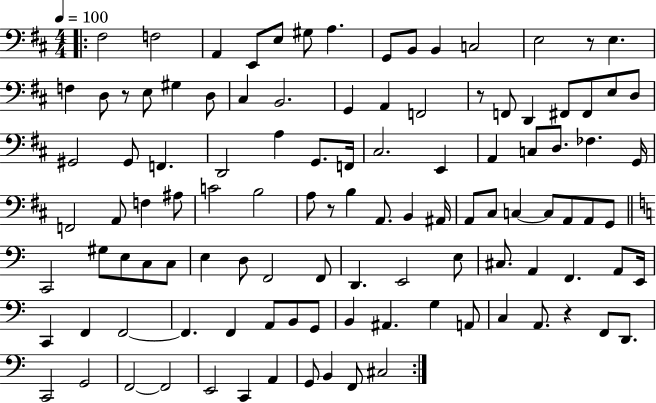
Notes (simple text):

F#3/h F3/h A2/q E2/e E3/e G#3/e A3/q. G2/e B2/e B2/q C3/h E3/h R/e E3/q. F3/q D3/e R/e E3/e G#3/q D3/e C#3/q B2/h. G2/q A2/q F2/h R/e F2/e D2/q F#2/e F#2/e E3/e D3/e G#2/h G#2/e F2/q. D2/h A3/q G2/e. F2/s C#3/h. E2/q A2/q C3/e D3/e. Fb3/q. G2/s F2/h A2/e F3/q A#3/e C4/h B3/h A3/e R/e B3/q A2/e. B2/q A#2/s A2/e C#3/e C3/q C3/e A2/e A2/e G2/e C2/h G#3/e E3/e C3/e C3/e E3/q D3/e F2/h F2/e D2/q. E2/h E3/e C#3/e. A2/q F2/q. A2/e E2/s C2/q F2/q F2/h F2/q. F2/q A2/e B2/e G2/e B2/q A#2/q. G3/q A2/e C3/q A2/e. R/q F2/e D2/e. C2/h G2/h F2/h F2/h E2/h C2/q A2/q G2/e B2/q F2/e C#3/h